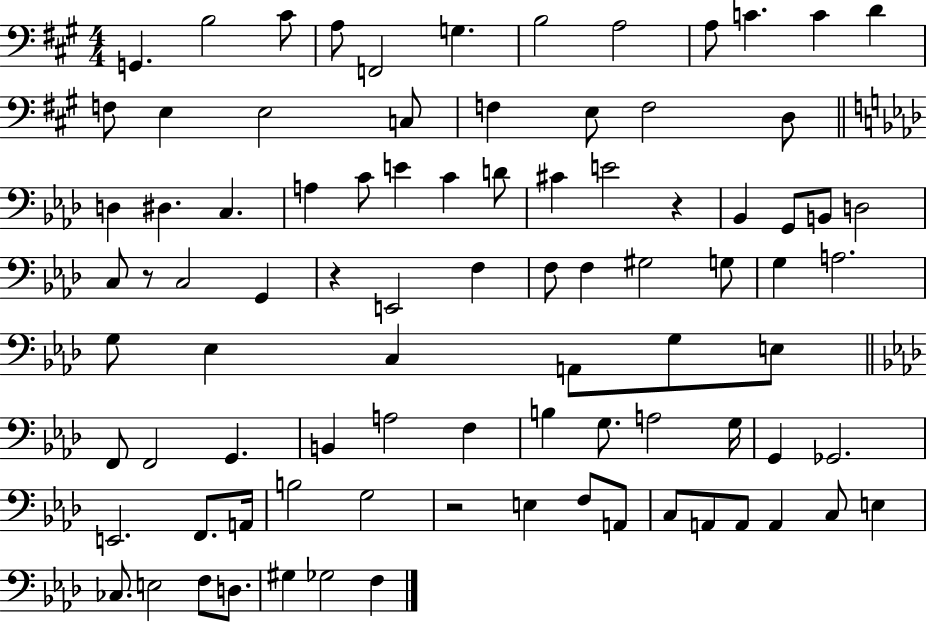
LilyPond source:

{
  \clef bass
  \numericTimeSignature
  \time 4/4
  \key a \major
  g,4. b2 cis'8 | a8 f,2 g4. | b2 a2 | a8 c'4. c'4 d'4 | \break f8 e4 e2 c8 | f4 e8 f2 d8 | \bar "||" \break \key f \minor d4 dis4. c4. | a4 c'8 e'4 c'4 d'8 | cis'4 e'2 r4 | bes,4 g,8 b,8 d2 | \break c8 r8 c2 g,4 | r4 e,2 f4 | f8 f4 gis2 g8 | g4 a2. | \break g8 ees4 c4 a,8 g8 e8 | \bar "||" \break \key f \minor f,8 f,2 g,4. | b,4 a2 f4 | b4 g8. a2 g16 | g,4 ges,2. | \break e,2. f,8. a,16 | b2 g2 | r2 e4 f8 a,8 | c8 a,8 a,8 a,4 c8 e4 | \break ces8. e2 f8 d8. | gis4 ges2 f4 | \bar "|."
}